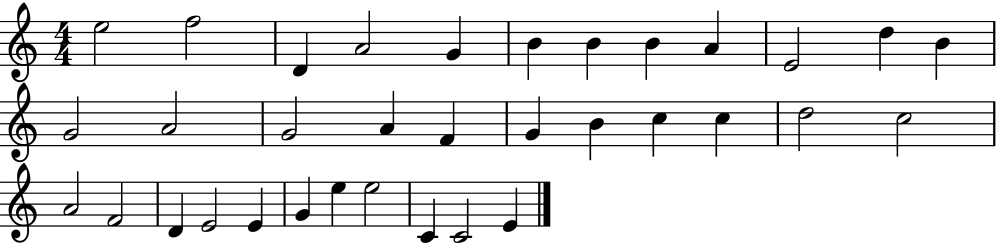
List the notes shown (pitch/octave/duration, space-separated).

E5/h F5/h D4/q A4/h G4/q B4/q B4/q B4/q A4/q E4/h D5/q B4/q G4/h A4/h G4/h A4/q F4/q G4/q B4/q C5/q C5/q D5/h C5/h A4/h F4/h D4/q E4/h E4/q G4/q E5/q E5/h C4/q C4/h E4/q